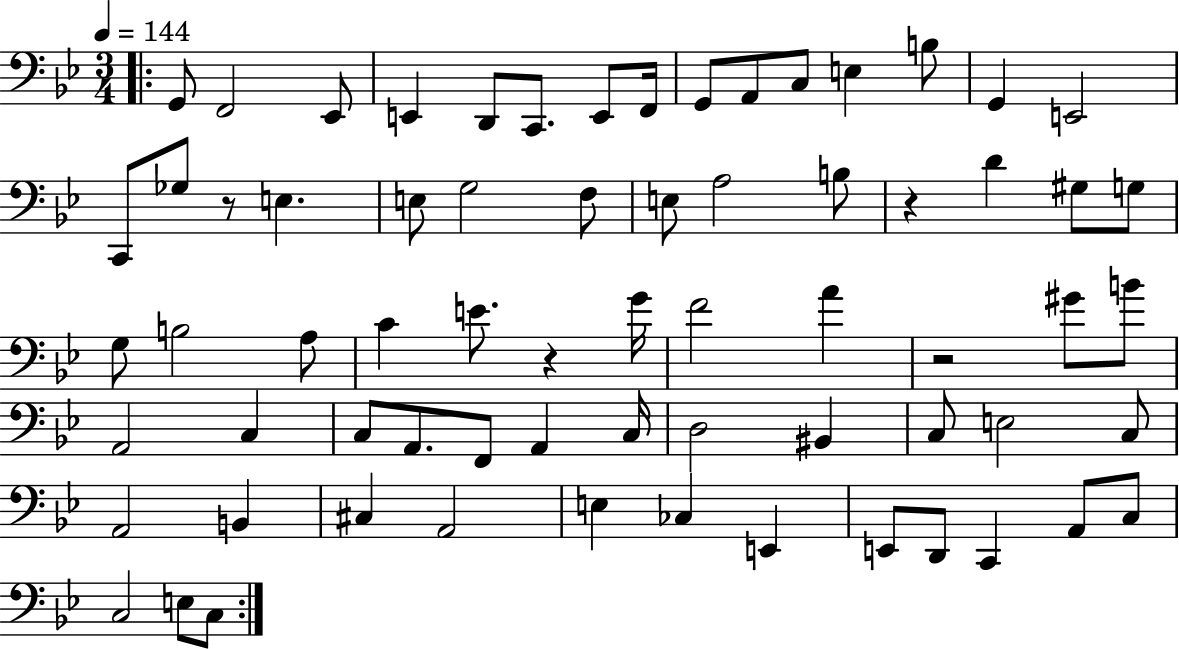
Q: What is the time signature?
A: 3/4